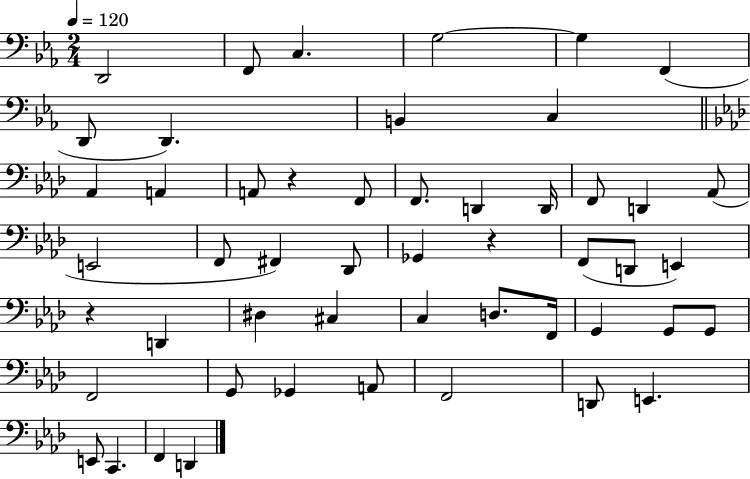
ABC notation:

X:1
T:
M:2/4
L:1/8
Q:1/4=120
K:Eb clef=bass
D,,4 | F,, C,3 | G,4- | G,2 (F,,2 |
D,, D,,3) | =B,,2 C,2 ||
K:Ab clef=bass
A,,2 =A,,2 | =A,, z2 F,, | F,,3/2 =D,,2 =D,,/2 | F,, =D,,2 (A,, |
=E,,4 | F,, ^F,,2) D,, | _G,,2 z2 | (F,, =D,, =E,,2) |
z2 =D,,2 | ^D,2 ^C,2 | C,2 =D,3/2 F,,/2 | G,,2 G,, G,, |
F,,4 | G,, _G,,2 =A,, | F,,4 | =D,, =E,,3 |
=E,, C,,3 | F,,2 =D,,2 |]